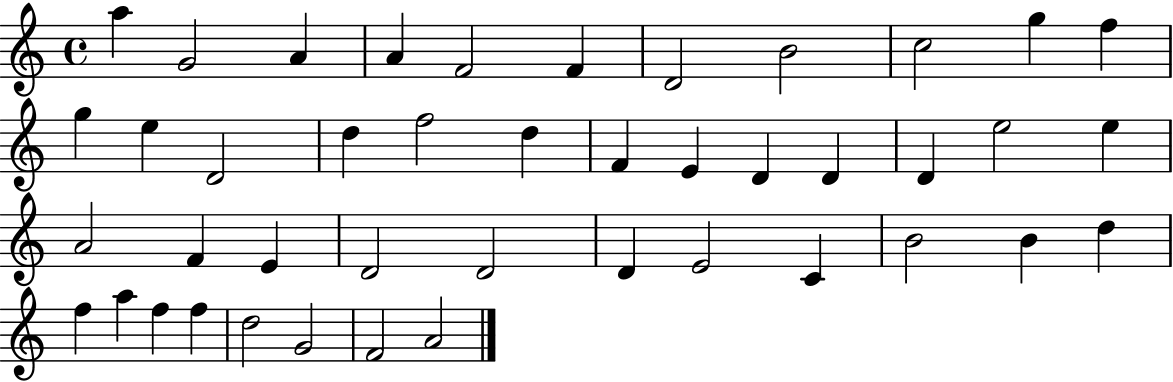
A5/q G4/h A4/q A4/q F4/h F4/q D4/h B4/h C5/h G5/q F5/q G5/q E5/q D4/h D5/q F5/h D5/q F4/q E4/q D4/q D4/q D4/q E5/h E5/q A4/h F4/q E4/q D4/h D4/h D4/q E4/h C4/q B4/h B4/q D5/q F5/q A5/q F5/q F5/q D5/h G4/h F4/h A4/h